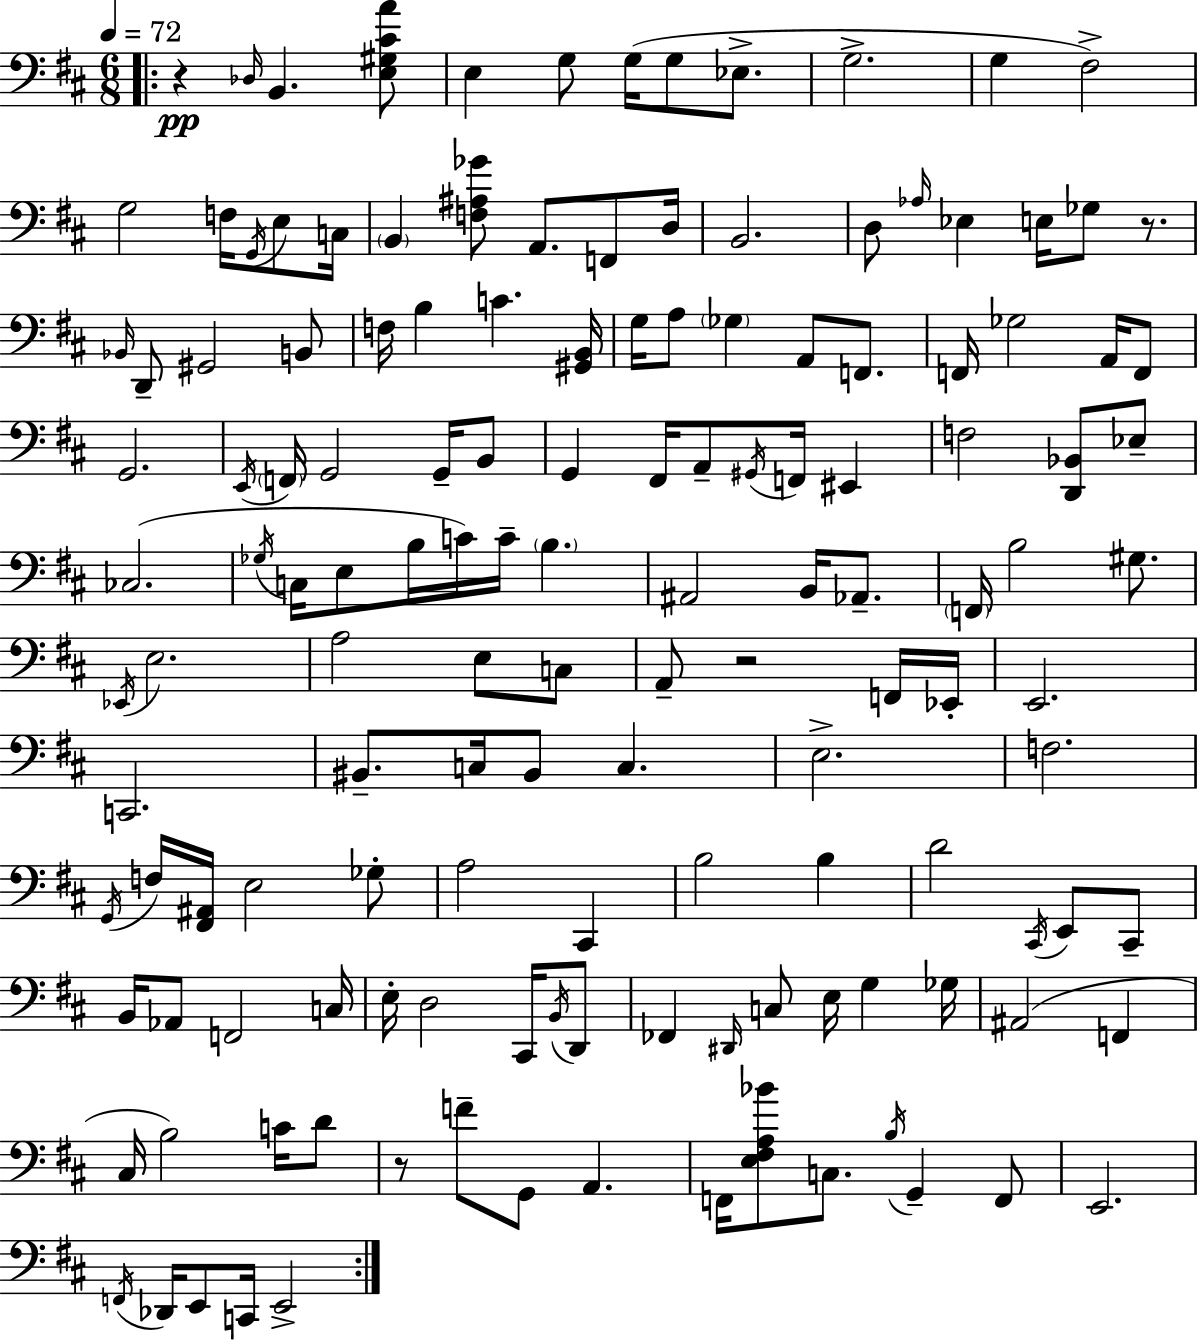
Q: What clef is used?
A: bass